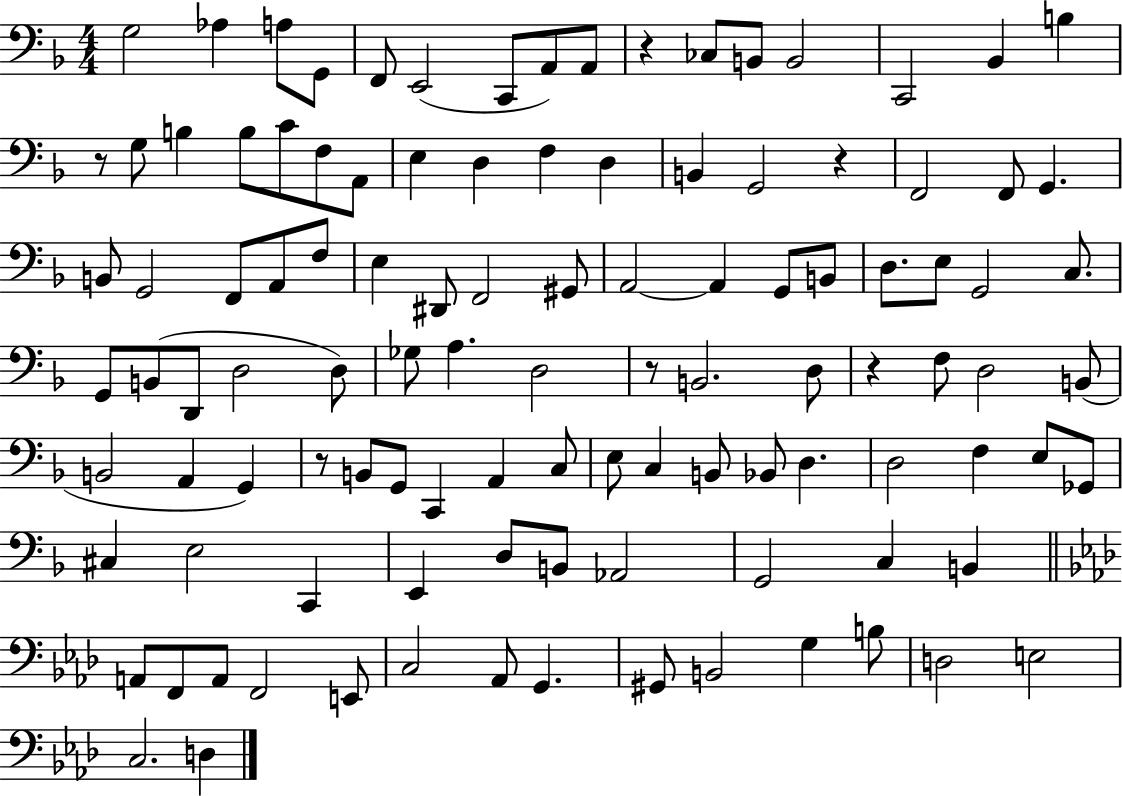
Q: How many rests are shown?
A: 6